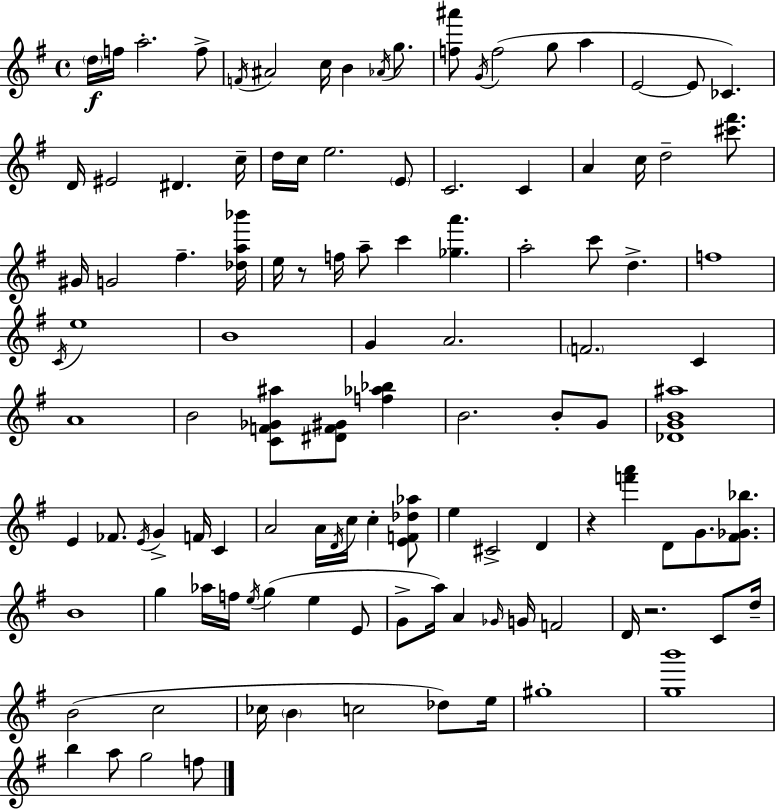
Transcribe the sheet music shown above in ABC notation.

X:1
T:
M:C
L:1/8
K:Em
!f!d/2 =f/2 .a6 !accent!=f | {/=F/2} ^A4 c/2 B2 {/_A/2} g3/2 | [=f^a'] {/G/2} (=f4 g =a2 | E4- E _C3) |
D/2 ^E4 ^D3 !tenuto!c/2 | d/2 c/2 e6 E | C6 C2 | A2 c/2 !tenuto!d4 [^c'f']3/2 |
^G/2 =G4 !tenuto!f3 [_da_b']/2 | e/2 z =f/2 !tenuto!a c'2 [_ga']3 | .a4 c' !accent!d3 | =f8 |
{/C/2} e8 | B8 | G2 A6 | =F6 C2 |
A8 | B4 [C=F_G^a] [^D=F^G] [=f_a_b]2 | B6 .B G | [_DGB^a]8 |
E2 _F3/2 {/E/2} !accent!G2 =F/2 C2 | A4 A/2 {/D/2} c/2 .c2 [E=F_d_a] | e2 !accent!^C4 D2 | z2 [=f'a']2 D G3/2 [^F_G_b]3/2 |
B8 | g2 _a/2 =f/2 {/e/2} (g2 e2 E | !accent!G a/2) A2 {_G/2} =G/2 =F4 | D/2 z6 C !tenuto!d/2 |
(B4 c4 | _c/2 B2 =c4 _d) e/2 | .^g8 | [gb']8 |
b2 a g4 =f |]